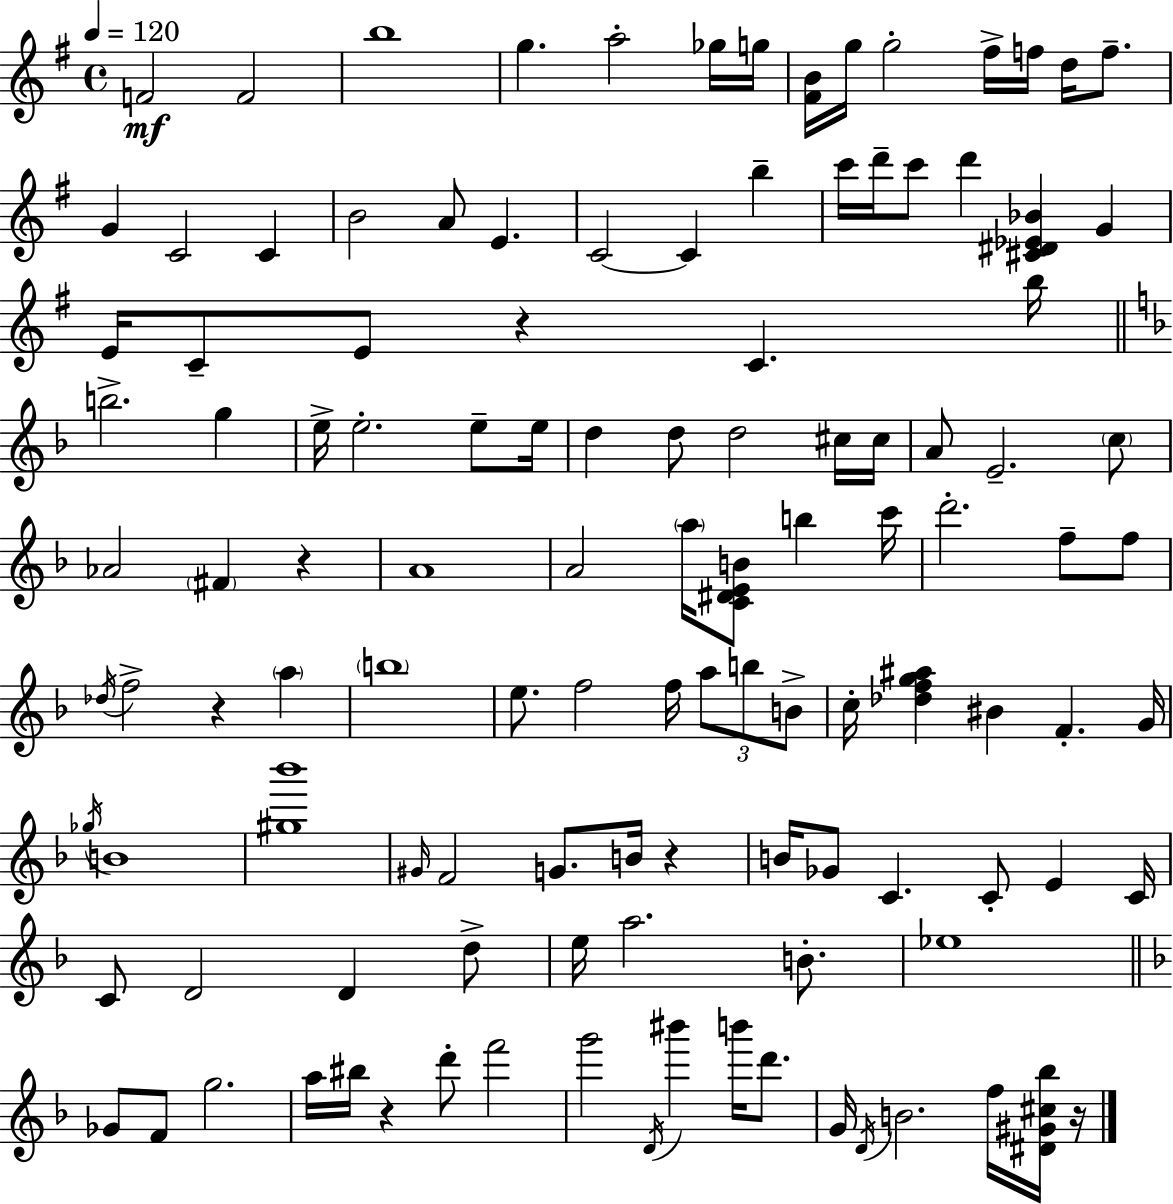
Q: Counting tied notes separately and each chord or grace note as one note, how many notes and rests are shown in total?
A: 118